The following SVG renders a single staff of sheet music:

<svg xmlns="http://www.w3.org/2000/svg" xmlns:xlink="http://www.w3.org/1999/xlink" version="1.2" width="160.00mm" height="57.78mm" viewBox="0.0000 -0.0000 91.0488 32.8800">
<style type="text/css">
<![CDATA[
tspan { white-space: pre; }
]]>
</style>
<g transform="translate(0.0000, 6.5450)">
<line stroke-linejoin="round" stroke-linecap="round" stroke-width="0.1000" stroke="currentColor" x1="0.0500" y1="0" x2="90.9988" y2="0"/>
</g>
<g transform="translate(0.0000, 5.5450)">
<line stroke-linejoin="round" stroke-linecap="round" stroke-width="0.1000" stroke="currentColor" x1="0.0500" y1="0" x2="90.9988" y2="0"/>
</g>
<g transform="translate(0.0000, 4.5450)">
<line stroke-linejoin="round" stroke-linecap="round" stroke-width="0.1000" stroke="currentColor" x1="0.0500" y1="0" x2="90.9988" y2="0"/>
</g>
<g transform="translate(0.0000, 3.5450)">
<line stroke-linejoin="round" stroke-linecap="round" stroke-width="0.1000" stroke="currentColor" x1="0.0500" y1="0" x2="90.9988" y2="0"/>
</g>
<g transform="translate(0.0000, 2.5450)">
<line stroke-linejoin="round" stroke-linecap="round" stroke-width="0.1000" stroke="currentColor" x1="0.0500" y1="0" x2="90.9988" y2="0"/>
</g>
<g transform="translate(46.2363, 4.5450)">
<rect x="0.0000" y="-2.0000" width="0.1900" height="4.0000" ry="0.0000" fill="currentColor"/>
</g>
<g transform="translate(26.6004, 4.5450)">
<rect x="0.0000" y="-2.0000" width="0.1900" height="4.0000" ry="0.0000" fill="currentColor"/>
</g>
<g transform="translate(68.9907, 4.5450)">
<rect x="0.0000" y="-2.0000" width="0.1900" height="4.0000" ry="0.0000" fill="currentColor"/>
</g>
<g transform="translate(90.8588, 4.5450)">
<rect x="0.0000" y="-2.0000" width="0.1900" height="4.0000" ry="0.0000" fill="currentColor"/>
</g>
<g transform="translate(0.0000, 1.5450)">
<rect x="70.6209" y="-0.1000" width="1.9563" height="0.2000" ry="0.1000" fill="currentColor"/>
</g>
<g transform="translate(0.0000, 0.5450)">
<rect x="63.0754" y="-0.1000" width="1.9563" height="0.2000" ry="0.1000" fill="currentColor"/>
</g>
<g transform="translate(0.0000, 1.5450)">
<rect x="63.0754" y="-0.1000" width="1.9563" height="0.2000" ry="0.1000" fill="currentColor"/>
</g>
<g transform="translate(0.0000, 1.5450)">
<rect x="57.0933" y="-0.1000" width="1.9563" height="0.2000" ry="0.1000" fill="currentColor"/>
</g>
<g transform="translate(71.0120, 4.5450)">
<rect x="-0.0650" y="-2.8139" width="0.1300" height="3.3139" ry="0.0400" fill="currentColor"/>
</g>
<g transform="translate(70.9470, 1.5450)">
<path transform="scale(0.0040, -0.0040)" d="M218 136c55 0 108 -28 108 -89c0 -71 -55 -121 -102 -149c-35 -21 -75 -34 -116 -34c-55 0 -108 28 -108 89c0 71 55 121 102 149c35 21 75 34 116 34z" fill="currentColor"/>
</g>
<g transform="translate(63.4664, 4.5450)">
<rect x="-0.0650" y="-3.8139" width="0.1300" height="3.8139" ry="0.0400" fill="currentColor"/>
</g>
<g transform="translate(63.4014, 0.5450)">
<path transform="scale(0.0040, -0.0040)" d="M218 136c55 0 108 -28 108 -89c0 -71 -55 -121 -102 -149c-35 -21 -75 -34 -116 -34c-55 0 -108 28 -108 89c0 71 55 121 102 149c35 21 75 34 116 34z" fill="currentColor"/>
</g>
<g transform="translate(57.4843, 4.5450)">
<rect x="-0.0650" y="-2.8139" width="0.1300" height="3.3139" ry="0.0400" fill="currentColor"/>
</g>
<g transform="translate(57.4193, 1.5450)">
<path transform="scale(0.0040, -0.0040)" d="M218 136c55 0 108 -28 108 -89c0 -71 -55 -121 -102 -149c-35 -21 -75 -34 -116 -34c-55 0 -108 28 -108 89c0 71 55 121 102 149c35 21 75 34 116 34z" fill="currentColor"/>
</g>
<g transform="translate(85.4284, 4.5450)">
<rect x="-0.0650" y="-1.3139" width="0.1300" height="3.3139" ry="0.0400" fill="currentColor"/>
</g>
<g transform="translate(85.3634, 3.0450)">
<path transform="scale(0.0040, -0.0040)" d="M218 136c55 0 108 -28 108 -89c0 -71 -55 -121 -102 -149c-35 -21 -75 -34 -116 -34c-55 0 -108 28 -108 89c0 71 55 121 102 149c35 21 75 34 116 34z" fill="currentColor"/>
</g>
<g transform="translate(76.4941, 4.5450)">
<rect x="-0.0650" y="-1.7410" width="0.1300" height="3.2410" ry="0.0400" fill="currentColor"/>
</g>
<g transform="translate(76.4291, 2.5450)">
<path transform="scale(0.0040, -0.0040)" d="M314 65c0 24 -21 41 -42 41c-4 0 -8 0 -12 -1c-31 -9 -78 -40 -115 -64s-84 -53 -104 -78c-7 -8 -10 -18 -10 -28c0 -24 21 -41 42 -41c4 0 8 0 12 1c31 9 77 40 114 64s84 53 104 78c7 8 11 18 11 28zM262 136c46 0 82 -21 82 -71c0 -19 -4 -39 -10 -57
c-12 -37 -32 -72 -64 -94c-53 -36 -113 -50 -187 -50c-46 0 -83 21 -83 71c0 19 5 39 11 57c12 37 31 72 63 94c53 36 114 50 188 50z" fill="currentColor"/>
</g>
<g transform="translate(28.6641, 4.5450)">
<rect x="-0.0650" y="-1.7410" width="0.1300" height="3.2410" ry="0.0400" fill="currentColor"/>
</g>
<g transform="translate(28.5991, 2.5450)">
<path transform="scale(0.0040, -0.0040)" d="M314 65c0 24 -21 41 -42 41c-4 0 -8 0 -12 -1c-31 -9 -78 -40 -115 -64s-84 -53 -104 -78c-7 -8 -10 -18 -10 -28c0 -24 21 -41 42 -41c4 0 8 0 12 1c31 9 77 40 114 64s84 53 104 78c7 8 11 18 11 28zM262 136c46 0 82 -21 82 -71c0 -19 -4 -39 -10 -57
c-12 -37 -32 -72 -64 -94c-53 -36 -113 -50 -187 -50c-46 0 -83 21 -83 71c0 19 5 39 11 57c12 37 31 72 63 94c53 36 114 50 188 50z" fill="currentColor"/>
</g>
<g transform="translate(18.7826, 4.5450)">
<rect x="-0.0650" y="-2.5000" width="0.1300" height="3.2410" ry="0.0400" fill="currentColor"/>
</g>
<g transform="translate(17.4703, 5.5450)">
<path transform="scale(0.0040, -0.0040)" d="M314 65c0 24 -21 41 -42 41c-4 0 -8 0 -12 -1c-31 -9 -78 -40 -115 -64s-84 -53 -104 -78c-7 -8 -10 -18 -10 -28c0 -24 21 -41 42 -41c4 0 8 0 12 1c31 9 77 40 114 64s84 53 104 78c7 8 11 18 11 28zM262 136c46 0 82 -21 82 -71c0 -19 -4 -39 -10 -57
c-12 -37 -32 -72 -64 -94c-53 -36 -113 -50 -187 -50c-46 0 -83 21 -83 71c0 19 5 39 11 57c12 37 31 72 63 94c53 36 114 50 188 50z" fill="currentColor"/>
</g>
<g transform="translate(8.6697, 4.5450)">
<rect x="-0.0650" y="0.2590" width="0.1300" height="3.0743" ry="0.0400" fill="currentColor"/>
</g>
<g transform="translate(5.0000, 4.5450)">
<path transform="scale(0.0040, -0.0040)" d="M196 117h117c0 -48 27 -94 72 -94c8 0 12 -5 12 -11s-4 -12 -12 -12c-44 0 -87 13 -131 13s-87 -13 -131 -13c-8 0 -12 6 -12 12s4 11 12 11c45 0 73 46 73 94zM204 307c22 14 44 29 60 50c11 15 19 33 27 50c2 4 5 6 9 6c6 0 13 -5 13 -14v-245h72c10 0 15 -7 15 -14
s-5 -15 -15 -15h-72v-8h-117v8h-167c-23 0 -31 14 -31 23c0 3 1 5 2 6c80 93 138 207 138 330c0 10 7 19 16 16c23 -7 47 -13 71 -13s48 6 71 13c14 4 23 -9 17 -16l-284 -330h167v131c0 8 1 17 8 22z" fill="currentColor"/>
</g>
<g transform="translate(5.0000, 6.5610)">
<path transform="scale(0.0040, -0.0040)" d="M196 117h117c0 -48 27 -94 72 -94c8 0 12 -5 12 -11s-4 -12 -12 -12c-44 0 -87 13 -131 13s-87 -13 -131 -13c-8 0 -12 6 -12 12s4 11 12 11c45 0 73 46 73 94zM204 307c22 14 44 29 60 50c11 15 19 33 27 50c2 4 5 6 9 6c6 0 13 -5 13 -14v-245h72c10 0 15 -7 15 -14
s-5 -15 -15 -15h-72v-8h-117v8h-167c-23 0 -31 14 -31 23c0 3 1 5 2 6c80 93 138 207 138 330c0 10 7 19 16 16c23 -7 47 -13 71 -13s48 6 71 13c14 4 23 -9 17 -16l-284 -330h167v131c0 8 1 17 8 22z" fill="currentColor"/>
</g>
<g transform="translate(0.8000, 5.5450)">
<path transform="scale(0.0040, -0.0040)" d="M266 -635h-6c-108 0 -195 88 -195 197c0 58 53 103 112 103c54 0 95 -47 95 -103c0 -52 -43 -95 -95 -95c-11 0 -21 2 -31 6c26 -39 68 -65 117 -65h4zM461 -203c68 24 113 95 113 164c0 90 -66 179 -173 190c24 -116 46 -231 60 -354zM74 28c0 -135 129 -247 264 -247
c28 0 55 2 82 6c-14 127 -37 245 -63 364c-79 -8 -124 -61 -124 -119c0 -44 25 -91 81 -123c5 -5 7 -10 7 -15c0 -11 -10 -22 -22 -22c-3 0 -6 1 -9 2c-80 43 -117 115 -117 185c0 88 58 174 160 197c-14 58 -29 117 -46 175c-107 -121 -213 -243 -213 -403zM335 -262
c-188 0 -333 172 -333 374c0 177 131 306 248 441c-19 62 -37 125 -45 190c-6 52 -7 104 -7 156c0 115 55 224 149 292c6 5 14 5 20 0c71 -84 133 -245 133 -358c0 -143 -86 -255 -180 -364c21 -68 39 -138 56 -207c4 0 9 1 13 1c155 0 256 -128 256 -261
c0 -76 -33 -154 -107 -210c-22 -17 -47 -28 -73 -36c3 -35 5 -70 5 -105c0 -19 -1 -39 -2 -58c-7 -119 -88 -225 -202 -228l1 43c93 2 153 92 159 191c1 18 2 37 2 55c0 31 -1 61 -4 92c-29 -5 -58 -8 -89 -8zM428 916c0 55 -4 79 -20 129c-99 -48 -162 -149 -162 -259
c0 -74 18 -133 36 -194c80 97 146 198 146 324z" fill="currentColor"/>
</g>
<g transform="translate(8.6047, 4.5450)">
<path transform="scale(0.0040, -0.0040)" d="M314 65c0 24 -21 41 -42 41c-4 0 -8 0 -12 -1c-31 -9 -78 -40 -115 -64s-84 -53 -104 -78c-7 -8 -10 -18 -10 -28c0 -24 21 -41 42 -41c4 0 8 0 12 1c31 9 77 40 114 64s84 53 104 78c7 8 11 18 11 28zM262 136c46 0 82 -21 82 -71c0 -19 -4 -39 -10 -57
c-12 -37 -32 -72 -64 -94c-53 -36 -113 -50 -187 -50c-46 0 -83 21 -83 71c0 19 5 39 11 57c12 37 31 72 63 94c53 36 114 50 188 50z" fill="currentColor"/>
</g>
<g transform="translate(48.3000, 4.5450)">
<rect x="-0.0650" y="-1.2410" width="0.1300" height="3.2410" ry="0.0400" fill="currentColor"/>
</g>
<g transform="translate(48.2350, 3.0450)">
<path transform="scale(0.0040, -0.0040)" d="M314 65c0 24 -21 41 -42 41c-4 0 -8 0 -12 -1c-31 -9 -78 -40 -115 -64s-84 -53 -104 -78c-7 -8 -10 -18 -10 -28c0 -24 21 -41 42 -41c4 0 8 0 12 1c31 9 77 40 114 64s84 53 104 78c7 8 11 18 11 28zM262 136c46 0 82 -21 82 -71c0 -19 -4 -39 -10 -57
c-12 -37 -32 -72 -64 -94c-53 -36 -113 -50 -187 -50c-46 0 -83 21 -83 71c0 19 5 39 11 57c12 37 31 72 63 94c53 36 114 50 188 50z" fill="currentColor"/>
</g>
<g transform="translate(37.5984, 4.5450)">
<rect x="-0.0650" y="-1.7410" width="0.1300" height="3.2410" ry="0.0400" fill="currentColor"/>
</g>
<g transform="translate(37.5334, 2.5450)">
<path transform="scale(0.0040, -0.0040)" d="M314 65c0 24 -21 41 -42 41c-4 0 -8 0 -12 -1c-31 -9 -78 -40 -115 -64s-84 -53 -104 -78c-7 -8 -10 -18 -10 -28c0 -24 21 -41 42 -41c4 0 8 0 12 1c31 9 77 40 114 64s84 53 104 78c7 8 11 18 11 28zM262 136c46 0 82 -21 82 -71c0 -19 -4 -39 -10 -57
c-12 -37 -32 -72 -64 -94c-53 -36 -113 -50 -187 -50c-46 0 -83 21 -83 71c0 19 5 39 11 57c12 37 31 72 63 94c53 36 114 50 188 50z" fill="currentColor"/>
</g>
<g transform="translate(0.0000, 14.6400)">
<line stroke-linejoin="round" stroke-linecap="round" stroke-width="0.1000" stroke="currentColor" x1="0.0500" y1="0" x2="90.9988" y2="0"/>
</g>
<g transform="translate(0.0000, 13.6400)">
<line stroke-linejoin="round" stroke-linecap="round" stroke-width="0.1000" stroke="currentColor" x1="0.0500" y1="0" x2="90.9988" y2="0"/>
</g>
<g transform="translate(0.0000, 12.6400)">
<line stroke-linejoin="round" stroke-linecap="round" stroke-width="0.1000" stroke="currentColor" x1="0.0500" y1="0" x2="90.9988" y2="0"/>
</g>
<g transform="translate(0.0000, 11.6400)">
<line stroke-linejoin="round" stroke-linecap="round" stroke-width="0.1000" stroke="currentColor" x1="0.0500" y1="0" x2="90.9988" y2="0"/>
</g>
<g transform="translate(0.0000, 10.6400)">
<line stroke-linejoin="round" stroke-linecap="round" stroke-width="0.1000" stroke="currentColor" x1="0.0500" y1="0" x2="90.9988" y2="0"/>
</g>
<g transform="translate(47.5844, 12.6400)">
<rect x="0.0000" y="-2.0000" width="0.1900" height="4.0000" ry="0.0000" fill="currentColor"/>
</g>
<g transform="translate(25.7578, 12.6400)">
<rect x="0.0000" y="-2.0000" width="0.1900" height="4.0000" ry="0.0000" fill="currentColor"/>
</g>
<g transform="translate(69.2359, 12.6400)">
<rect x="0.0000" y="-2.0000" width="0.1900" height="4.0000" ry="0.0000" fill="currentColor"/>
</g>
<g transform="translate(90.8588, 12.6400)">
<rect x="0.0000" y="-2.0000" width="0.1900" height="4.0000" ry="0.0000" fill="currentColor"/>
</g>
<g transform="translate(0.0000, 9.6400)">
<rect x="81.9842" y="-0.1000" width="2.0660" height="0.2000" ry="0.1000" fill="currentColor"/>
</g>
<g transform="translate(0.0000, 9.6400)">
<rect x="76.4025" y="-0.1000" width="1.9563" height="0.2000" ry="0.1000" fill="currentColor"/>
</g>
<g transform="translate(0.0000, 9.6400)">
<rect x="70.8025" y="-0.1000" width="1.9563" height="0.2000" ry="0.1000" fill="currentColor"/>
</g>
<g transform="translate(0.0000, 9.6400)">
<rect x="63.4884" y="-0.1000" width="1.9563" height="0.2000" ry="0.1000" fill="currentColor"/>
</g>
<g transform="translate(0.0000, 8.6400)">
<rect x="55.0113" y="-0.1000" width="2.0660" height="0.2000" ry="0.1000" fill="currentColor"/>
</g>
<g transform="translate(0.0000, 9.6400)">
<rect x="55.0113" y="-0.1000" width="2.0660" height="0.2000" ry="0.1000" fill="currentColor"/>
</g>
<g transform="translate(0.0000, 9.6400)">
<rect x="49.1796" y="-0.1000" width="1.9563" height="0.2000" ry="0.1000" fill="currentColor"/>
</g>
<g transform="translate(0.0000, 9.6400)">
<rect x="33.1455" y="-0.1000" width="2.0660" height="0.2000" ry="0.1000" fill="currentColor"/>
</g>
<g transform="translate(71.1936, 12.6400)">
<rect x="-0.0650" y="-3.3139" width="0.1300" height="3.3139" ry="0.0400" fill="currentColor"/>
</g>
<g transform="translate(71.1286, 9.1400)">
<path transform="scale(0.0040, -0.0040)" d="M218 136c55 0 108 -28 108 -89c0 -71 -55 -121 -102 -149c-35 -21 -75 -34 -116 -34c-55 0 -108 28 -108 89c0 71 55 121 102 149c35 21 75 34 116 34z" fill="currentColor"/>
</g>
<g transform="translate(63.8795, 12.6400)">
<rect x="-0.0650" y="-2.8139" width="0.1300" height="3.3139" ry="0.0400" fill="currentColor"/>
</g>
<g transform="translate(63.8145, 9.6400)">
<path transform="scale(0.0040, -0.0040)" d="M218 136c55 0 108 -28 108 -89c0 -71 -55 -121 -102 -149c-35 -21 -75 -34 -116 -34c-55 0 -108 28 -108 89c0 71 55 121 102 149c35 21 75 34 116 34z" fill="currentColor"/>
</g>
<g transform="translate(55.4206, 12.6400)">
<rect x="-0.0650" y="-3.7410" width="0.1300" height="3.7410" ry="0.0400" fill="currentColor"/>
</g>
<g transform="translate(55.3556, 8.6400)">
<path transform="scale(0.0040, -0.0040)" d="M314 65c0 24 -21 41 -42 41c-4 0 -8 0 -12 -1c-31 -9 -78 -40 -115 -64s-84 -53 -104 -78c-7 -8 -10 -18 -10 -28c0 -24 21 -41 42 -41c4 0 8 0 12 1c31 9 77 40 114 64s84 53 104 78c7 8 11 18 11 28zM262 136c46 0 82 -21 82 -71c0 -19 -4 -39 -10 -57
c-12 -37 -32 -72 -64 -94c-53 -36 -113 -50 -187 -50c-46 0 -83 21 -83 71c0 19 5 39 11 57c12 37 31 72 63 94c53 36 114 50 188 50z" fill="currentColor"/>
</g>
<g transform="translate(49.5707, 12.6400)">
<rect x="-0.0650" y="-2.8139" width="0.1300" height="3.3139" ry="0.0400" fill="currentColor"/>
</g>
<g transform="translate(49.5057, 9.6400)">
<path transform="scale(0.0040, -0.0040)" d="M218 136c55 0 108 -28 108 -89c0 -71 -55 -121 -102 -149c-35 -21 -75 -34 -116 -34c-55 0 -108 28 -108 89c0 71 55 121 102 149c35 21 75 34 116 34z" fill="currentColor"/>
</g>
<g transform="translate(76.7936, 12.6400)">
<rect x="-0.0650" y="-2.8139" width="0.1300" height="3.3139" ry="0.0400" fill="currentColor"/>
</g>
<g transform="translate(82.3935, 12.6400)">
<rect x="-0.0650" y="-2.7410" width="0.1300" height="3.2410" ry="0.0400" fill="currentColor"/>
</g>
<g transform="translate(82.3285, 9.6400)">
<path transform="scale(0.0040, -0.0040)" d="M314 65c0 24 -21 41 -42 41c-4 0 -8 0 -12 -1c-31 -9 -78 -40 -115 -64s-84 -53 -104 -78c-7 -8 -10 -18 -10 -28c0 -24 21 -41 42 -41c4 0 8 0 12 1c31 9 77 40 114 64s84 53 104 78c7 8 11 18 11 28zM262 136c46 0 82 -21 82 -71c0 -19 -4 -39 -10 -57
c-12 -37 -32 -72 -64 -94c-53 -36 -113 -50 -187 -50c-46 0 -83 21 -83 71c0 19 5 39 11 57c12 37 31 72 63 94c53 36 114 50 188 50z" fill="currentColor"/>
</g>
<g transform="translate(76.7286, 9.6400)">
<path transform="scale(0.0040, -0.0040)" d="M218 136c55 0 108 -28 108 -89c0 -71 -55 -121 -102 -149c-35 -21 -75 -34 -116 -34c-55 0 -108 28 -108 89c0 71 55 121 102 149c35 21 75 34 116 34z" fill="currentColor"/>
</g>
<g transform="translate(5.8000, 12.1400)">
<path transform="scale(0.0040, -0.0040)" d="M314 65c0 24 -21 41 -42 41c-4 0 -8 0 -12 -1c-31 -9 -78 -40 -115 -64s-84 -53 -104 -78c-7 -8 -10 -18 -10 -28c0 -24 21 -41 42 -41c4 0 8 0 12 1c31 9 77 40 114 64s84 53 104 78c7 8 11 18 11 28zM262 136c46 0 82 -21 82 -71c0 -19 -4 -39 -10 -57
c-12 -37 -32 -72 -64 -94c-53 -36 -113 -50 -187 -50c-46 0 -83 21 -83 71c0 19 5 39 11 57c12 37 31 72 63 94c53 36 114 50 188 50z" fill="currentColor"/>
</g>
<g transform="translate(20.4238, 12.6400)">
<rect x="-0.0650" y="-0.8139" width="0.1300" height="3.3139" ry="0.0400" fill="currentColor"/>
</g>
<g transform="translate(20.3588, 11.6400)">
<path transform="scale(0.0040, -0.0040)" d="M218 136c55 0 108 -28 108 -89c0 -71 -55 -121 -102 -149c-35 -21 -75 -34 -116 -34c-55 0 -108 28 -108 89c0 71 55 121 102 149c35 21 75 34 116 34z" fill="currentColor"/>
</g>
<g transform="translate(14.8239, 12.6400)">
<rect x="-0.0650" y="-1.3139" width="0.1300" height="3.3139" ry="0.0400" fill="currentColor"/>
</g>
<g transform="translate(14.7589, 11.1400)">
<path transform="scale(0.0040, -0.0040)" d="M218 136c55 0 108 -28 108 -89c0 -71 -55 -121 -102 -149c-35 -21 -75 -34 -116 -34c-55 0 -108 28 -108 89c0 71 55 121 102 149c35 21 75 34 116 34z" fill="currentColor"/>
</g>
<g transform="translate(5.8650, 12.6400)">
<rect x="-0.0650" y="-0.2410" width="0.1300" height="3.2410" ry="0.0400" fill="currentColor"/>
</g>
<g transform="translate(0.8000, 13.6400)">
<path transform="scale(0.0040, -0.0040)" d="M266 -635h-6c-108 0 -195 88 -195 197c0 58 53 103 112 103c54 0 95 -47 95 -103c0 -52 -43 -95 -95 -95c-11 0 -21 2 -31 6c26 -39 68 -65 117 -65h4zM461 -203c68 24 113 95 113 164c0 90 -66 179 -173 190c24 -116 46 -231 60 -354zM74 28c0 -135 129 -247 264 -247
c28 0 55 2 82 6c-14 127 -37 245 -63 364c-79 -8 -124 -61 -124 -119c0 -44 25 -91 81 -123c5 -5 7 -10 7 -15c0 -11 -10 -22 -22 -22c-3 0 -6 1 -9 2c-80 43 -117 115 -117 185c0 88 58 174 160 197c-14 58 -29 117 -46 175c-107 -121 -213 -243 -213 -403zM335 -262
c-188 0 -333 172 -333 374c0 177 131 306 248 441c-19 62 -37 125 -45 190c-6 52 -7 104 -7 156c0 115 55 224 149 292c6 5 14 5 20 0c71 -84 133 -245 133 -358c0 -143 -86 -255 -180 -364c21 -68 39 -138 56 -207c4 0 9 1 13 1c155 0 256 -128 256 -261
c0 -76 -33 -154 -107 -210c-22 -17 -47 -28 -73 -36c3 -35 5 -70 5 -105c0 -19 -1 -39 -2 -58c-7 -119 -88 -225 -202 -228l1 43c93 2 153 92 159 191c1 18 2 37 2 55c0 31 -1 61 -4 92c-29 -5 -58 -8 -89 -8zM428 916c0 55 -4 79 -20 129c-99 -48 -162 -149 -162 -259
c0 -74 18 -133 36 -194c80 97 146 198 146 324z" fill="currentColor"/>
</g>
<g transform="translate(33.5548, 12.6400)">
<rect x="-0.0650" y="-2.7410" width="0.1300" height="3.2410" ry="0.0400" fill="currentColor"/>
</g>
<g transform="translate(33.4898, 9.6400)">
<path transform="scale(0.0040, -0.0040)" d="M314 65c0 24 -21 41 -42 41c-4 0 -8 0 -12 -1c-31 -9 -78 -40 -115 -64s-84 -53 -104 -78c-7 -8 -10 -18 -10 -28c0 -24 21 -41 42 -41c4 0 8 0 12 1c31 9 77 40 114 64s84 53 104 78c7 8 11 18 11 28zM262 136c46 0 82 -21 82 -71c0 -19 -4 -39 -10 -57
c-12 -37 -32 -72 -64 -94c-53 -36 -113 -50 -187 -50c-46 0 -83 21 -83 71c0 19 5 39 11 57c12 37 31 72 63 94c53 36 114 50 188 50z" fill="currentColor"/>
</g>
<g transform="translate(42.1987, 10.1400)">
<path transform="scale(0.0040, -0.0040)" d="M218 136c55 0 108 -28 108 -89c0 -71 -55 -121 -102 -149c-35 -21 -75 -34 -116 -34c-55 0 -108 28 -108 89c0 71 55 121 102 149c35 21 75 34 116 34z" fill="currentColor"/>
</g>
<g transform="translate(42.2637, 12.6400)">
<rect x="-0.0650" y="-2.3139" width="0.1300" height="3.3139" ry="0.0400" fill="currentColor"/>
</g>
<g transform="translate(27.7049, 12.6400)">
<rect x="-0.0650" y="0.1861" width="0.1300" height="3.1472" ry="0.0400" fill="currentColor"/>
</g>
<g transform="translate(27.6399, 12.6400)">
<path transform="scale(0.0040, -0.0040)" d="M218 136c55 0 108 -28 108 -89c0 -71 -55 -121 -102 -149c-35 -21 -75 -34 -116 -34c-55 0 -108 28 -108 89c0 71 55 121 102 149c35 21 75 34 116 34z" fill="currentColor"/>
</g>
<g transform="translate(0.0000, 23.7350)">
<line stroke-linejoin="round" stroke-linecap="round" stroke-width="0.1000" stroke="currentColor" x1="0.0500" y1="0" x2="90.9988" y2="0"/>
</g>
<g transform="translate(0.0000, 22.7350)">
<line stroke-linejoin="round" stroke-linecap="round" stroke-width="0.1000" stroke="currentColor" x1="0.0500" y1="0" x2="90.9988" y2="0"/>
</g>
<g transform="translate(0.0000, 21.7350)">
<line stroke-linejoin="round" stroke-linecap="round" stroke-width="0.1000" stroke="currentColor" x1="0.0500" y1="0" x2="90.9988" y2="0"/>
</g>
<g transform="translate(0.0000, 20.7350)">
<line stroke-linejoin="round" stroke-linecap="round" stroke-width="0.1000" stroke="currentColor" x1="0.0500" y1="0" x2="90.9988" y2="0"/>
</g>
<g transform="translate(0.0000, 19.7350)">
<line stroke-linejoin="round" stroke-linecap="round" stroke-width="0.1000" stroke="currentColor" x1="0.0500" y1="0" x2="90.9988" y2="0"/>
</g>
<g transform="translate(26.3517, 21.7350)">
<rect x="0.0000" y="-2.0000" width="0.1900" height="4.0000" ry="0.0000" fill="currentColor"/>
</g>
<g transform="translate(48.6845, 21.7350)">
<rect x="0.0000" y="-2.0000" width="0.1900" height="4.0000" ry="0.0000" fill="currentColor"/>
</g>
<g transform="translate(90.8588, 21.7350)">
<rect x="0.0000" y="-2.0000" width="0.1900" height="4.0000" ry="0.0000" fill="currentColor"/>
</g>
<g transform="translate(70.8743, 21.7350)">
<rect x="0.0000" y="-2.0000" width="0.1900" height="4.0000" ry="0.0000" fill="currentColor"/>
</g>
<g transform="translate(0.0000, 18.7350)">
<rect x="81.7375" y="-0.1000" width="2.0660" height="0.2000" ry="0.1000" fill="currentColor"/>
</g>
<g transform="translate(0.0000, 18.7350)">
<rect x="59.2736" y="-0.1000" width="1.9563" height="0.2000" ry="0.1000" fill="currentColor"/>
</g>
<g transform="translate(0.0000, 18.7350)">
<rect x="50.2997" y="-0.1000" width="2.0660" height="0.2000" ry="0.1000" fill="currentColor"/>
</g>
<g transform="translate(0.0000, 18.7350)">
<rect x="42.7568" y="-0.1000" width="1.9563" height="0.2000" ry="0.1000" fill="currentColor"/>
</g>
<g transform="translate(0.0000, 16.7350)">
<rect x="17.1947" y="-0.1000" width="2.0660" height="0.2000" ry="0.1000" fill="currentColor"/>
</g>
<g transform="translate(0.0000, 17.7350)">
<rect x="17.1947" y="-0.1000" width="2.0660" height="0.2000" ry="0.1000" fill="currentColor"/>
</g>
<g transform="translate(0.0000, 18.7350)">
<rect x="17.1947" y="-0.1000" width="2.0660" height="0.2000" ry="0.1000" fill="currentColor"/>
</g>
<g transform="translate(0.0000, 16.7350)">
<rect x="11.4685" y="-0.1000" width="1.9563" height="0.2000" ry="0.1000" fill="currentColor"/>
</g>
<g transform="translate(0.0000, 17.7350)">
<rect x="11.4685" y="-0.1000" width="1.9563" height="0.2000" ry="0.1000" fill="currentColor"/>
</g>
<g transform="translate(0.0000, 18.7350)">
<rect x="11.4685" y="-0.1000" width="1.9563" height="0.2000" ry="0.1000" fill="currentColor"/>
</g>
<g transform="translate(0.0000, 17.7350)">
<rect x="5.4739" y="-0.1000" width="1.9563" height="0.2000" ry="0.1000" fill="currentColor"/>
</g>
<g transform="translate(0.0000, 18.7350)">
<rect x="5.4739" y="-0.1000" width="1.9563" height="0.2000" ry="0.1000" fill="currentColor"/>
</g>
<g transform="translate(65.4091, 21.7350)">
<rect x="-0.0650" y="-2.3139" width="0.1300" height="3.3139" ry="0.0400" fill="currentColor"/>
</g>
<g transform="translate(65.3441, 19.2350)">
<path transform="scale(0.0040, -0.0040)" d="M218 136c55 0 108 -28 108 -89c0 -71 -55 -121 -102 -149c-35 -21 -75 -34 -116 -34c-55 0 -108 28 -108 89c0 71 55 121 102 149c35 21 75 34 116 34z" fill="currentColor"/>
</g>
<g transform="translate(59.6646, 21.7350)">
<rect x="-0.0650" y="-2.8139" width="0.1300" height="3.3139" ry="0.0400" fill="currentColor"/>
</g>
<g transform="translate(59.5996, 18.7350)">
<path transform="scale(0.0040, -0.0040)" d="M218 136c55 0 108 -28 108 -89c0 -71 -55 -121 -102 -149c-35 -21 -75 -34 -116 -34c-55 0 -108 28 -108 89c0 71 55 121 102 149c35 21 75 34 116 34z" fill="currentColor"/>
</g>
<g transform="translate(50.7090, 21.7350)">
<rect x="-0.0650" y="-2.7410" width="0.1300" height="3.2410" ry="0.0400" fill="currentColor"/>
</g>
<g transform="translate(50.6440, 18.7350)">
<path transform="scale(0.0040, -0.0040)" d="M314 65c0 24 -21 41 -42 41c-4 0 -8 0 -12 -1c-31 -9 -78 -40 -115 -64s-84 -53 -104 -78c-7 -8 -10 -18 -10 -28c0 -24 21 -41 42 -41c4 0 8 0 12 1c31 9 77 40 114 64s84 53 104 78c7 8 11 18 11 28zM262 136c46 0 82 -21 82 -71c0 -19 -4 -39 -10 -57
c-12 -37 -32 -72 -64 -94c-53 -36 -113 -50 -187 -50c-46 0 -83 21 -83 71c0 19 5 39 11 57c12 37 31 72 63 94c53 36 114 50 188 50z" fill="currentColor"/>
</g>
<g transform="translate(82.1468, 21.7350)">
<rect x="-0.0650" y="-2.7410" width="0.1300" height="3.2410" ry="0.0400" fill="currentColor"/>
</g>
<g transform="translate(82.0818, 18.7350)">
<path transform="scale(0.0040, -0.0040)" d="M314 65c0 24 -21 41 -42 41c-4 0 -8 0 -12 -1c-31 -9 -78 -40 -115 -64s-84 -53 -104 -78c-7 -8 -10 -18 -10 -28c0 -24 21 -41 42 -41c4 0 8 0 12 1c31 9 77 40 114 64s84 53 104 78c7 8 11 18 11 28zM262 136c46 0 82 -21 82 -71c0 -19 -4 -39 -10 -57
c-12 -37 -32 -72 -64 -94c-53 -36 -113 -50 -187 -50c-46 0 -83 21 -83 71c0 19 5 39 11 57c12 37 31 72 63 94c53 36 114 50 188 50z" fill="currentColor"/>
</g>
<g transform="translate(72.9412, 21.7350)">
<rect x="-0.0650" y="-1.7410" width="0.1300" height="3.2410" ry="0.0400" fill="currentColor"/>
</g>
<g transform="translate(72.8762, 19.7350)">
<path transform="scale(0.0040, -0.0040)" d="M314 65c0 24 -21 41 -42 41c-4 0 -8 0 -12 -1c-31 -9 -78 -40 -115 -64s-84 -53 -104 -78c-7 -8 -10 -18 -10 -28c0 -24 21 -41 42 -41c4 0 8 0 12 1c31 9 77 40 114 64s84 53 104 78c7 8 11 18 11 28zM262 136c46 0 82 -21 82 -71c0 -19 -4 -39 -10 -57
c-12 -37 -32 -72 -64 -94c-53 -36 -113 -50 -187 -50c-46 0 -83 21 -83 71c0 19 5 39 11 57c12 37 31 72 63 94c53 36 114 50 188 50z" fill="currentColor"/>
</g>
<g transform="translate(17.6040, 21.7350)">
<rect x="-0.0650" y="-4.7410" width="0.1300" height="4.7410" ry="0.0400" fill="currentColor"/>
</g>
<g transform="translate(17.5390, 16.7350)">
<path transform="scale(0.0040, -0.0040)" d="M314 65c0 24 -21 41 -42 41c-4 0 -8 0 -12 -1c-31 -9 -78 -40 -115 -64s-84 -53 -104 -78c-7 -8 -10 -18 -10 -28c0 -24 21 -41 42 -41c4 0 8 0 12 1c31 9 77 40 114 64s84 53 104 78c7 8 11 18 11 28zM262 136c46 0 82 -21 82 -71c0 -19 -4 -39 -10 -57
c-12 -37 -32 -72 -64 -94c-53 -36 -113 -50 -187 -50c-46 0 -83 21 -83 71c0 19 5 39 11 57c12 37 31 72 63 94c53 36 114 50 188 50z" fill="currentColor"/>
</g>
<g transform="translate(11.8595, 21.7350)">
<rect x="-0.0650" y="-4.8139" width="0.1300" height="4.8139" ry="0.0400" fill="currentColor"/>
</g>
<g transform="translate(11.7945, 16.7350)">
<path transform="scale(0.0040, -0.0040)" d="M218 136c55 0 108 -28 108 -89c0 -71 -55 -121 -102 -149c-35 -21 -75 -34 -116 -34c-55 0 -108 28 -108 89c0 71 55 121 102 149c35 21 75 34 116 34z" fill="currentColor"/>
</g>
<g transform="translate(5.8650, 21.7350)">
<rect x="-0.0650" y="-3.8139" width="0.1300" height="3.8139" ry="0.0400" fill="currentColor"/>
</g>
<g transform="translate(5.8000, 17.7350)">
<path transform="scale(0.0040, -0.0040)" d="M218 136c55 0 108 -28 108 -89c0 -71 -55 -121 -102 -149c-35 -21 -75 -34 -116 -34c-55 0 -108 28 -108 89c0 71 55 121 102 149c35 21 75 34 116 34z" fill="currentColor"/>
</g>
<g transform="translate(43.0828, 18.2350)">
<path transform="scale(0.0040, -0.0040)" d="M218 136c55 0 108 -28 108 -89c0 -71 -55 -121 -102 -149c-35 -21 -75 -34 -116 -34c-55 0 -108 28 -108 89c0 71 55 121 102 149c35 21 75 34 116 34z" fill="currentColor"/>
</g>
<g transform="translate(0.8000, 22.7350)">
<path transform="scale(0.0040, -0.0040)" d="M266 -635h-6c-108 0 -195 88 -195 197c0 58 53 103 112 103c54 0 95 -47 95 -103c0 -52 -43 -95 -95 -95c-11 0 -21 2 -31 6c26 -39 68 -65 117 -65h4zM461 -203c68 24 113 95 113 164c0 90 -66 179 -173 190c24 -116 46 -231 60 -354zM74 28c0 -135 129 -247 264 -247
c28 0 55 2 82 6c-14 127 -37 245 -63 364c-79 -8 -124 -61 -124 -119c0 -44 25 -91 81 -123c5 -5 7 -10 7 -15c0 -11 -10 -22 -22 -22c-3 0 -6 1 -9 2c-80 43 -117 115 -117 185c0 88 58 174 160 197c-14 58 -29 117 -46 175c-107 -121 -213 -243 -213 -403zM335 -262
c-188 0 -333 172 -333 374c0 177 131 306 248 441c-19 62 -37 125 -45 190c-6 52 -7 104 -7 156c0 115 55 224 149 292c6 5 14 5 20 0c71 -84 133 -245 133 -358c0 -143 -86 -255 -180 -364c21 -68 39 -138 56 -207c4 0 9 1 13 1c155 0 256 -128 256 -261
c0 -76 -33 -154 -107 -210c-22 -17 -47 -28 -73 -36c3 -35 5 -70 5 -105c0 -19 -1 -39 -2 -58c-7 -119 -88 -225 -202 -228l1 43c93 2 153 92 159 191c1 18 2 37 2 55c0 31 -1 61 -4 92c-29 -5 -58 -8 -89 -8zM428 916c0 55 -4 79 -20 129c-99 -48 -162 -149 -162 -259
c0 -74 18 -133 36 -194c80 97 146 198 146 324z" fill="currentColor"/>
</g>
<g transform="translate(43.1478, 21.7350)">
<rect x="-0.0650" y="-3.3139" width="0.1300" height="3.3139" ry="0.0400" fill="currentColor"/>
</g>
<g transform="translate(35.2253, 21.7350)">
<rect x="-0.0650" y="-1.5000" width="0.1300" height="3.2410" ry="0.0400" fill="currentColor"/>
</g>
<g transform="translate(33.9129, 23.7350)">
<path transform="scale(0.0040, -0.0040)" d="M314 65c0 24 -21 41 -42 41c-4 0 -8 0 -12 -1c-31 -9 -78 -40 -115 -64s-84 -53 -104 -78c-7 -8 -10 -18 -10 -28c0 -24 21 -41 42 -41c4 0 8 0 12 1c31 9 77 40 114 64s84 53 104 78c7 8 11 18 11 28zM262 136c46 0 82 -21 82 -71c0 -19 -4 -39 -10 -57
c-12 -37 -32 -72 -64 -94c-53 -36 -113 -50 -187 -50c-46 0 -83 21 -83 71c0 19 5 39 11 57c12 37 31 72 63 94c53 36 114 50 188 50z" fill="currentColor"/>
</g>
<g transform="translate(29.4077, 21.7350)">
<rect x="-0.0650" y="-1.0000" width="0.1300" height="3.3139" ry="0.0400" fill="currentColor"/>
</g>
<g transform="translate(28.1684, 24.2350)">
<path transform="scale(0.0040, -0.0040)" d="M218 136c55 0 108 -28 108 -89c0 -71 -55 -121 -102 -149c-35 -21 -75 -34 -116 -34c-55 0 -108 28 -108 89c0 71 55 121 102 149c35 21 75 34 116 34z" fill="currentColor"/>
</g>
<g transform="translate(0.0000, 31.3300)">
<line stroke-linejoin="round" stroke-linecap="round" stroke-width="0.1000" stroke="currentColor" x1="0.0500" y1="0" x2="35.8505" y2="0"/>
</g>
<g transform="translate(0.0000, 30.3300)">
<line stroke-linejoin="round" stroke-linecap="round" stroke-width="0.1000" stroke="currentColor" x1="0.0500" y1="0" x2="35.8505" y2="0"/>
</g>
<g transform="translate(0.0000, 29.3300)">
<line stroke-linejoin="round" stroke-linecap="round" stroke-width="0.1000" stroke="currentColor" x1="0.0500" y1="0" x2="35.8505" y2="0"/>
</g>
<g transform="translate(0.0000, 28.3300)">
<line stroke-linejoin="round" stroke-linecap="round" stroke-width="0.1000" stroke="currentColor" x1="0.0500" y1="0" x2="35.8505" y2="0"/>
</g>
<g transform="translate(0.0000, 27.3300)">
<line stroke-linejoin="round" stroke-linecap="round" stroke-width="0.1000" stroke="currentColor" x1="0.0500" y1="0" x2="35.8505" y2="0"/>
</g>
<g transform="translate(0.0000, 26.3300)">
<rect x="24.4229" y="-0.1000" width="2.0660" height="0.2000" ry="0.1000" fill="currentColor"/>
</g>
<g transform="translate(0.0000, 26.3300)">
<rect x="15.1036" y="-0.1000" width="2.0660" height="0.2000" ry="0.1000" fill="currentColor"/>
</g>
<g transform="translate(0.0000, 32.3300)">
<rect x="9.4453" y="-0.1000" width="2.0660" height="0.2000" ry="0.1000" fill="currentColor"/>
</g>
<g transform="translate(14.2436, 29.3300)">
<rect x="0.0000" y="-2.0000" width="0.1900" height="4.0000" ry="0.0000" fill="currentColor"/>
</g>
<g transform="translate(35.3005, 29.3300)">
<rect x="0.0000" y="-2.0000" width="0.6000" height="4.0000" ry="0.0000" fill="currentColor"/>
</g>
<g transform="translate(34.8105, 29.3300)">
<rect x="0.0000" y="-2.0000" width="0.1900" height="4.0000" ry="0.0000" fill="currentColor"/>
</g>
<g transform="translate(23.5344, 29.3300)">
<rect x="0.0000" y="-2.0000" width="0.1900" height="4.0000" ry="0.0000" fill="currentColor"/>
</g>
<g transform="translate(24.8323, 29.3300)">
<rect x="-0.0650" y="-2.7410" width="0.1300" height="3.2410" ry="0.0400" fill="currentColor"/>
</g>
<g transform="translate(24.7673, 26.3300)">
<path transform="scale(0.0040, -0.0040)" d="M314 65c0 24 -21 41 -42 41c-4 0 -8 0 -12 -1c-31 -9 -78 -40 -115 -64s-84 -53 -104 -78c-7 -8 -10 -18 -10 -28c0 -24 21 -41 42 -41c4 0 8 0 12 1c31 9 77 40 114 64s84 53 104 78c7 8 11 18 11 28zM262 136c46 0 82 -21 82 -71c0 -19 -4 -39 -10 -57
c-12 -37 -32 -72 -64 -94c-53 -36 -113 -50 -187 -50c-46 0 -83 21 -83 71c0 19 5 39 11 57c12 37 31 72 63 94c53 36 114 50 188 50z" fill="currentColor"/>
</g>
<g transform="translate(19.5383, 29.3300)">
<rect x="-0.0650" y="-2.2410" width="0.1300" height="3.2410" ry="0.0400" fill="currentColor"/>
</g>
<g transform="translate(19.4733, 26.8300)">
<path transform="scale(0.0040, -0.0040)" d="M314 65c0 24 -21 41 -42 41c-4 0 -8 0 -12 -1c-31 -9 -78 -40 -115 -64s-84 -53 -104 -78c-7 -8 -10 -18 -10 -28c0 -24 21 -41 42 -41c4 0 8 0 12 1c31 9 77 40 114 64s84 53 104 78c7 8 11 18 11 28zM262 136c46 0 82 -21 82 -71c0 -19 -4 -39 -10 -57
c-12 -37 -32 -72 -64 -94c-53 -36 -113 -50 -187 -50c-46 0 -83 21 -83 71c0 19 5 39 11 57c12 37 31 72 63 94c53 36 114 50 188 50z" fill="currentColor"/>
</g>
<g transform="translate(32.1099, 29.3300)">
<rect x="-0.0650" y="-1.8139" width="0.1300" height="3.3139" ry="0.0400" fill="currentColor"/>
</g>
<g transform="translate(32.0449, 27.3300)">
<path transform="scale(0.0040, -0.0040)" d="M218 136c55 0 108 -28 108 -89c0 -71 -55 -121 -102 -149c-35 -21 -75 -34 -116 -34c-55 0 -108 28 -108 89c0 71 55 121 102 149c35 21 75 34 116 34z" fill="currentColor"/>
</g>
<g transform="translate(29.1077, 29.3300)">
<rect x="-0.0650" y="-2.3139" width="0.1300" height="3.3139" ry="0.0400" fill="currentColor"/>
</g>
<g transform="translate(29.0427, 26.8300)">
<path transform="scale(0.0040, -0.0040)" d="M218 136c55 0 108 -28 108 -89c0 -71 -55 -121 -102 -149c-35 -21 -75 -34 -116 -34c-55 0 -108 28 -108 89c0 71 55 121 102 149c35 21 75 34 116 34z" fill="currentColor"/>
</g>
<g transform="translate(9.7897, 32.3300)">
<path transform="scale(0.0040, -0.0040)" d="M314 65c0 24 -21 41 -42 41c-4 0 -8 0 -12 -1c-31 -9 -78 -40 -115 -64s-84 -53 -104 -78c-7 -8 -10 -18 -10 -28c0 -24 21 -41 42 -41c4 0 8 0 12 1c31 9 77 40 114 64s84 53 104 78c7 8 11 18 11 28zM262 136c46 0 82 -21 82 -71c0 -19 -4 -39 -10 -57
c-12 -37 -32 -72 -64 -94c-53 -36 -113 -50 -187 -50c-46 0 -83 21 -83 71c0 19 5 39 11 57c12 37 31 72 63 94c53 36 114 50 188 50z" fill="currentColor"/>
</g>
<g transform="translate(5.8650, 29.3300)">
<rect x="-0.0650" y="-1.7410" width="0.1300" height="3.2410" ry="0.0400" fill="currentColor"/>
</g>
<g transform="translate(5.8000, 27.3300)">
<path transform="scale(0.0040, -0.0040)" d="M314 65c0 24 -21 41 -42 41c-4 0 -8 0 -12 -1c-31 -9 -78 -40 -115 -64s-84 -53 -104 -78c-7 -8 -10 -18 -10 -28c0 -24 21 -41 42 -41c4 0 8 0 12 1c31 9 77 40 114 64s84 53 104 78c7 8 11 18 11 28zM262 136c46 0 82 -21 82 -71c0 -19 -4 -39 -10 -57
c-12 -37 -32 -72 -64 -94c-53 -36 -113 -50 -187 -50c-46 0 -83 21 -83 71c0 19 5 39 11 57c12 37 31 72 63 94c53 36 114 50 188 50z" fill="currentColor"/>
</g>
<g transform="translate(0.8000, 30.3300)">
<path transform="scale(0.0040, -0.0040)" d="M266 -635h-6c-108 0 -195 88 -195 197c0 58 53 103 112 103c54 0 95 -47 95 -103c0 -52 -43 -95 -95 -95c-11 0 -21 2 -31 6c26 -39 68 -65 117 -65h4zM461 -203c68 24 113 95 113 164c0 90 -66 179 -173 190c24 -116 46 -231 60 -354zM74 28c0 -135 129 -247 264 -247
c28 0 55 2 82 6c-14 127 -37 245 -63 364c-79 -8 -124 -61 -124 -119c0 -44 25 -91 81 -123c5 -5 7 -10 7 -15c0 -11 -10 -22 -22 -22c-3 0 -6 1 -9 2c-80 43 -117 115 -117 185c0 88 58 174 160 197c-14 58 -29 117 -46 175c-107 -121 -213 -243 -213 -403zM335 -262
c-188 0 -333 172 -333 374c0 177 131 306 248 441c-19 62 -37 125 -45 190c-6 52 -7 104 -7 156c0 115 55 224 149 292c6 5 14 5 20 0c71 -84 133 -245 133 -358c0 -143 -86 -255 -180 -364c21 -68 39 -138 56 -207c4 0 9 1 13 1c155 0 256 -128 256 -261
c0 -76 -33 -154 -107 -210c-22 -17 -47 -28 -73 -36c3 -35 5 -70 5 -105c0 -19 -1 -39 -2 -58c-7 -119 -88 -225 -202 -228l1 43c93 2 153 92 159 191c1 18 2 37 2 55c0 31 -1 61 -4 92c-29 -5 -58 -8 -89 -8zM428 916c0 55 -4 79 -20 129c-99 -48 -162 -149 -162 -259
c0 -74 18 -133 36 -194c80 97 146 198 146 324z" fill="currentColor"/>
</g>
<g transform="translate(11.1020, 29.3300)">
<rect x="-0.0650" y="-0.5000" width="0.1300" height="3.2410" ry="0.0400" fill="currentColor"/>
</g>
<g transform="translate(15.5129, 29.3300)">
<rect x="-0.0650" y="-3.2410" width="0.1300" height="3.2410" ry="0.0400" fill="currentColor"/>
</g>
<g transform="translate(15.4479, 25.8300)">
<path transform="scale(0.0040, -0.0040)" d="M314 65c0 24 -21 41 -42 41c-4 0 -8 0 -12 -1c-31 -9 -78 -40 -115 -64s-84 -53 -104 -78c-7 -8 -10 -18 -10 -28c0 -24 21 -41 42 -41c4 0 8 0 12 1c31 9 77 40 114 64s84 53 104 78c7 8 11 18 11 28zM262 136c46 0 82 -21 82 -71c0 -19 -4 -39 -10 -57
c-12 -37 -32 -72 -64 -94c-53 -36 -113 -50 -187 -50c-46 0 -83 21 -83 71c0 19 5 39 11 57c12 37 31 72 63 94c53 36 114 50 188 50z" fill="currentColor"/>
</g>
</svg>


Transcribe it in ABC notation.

X:1
T:
M:4/4
L:1/8
K:C
B4 G4 | f4 f4 | e4 a2 c'2 | a2 f4 e2 |
c4 e2 d2 | B2 a4 g2 | a2 c'4 a2 | b2 a2 a4 |
c'2 e'2 e'4 | D2 E4 b2 | a4 a2 g2 | f4 a4 |
f4 C4 | b4 g4 | a4 g2 f2 |]